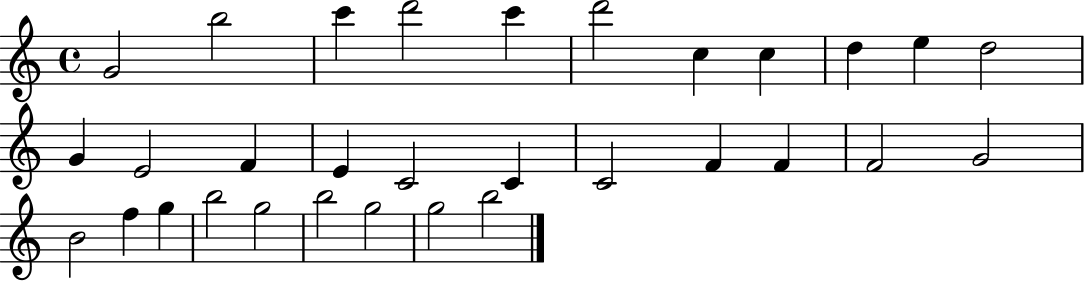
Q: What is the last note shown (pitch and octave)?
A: B5